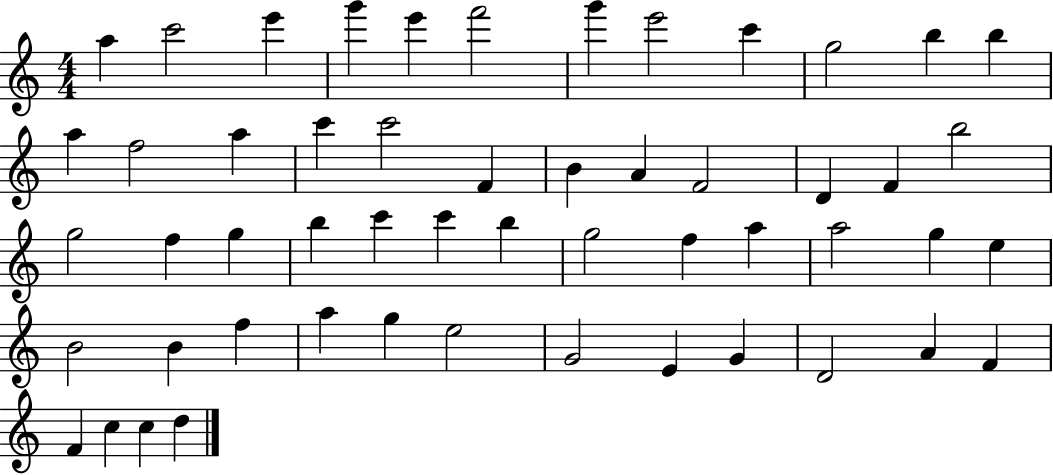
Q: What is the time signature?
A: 4/4